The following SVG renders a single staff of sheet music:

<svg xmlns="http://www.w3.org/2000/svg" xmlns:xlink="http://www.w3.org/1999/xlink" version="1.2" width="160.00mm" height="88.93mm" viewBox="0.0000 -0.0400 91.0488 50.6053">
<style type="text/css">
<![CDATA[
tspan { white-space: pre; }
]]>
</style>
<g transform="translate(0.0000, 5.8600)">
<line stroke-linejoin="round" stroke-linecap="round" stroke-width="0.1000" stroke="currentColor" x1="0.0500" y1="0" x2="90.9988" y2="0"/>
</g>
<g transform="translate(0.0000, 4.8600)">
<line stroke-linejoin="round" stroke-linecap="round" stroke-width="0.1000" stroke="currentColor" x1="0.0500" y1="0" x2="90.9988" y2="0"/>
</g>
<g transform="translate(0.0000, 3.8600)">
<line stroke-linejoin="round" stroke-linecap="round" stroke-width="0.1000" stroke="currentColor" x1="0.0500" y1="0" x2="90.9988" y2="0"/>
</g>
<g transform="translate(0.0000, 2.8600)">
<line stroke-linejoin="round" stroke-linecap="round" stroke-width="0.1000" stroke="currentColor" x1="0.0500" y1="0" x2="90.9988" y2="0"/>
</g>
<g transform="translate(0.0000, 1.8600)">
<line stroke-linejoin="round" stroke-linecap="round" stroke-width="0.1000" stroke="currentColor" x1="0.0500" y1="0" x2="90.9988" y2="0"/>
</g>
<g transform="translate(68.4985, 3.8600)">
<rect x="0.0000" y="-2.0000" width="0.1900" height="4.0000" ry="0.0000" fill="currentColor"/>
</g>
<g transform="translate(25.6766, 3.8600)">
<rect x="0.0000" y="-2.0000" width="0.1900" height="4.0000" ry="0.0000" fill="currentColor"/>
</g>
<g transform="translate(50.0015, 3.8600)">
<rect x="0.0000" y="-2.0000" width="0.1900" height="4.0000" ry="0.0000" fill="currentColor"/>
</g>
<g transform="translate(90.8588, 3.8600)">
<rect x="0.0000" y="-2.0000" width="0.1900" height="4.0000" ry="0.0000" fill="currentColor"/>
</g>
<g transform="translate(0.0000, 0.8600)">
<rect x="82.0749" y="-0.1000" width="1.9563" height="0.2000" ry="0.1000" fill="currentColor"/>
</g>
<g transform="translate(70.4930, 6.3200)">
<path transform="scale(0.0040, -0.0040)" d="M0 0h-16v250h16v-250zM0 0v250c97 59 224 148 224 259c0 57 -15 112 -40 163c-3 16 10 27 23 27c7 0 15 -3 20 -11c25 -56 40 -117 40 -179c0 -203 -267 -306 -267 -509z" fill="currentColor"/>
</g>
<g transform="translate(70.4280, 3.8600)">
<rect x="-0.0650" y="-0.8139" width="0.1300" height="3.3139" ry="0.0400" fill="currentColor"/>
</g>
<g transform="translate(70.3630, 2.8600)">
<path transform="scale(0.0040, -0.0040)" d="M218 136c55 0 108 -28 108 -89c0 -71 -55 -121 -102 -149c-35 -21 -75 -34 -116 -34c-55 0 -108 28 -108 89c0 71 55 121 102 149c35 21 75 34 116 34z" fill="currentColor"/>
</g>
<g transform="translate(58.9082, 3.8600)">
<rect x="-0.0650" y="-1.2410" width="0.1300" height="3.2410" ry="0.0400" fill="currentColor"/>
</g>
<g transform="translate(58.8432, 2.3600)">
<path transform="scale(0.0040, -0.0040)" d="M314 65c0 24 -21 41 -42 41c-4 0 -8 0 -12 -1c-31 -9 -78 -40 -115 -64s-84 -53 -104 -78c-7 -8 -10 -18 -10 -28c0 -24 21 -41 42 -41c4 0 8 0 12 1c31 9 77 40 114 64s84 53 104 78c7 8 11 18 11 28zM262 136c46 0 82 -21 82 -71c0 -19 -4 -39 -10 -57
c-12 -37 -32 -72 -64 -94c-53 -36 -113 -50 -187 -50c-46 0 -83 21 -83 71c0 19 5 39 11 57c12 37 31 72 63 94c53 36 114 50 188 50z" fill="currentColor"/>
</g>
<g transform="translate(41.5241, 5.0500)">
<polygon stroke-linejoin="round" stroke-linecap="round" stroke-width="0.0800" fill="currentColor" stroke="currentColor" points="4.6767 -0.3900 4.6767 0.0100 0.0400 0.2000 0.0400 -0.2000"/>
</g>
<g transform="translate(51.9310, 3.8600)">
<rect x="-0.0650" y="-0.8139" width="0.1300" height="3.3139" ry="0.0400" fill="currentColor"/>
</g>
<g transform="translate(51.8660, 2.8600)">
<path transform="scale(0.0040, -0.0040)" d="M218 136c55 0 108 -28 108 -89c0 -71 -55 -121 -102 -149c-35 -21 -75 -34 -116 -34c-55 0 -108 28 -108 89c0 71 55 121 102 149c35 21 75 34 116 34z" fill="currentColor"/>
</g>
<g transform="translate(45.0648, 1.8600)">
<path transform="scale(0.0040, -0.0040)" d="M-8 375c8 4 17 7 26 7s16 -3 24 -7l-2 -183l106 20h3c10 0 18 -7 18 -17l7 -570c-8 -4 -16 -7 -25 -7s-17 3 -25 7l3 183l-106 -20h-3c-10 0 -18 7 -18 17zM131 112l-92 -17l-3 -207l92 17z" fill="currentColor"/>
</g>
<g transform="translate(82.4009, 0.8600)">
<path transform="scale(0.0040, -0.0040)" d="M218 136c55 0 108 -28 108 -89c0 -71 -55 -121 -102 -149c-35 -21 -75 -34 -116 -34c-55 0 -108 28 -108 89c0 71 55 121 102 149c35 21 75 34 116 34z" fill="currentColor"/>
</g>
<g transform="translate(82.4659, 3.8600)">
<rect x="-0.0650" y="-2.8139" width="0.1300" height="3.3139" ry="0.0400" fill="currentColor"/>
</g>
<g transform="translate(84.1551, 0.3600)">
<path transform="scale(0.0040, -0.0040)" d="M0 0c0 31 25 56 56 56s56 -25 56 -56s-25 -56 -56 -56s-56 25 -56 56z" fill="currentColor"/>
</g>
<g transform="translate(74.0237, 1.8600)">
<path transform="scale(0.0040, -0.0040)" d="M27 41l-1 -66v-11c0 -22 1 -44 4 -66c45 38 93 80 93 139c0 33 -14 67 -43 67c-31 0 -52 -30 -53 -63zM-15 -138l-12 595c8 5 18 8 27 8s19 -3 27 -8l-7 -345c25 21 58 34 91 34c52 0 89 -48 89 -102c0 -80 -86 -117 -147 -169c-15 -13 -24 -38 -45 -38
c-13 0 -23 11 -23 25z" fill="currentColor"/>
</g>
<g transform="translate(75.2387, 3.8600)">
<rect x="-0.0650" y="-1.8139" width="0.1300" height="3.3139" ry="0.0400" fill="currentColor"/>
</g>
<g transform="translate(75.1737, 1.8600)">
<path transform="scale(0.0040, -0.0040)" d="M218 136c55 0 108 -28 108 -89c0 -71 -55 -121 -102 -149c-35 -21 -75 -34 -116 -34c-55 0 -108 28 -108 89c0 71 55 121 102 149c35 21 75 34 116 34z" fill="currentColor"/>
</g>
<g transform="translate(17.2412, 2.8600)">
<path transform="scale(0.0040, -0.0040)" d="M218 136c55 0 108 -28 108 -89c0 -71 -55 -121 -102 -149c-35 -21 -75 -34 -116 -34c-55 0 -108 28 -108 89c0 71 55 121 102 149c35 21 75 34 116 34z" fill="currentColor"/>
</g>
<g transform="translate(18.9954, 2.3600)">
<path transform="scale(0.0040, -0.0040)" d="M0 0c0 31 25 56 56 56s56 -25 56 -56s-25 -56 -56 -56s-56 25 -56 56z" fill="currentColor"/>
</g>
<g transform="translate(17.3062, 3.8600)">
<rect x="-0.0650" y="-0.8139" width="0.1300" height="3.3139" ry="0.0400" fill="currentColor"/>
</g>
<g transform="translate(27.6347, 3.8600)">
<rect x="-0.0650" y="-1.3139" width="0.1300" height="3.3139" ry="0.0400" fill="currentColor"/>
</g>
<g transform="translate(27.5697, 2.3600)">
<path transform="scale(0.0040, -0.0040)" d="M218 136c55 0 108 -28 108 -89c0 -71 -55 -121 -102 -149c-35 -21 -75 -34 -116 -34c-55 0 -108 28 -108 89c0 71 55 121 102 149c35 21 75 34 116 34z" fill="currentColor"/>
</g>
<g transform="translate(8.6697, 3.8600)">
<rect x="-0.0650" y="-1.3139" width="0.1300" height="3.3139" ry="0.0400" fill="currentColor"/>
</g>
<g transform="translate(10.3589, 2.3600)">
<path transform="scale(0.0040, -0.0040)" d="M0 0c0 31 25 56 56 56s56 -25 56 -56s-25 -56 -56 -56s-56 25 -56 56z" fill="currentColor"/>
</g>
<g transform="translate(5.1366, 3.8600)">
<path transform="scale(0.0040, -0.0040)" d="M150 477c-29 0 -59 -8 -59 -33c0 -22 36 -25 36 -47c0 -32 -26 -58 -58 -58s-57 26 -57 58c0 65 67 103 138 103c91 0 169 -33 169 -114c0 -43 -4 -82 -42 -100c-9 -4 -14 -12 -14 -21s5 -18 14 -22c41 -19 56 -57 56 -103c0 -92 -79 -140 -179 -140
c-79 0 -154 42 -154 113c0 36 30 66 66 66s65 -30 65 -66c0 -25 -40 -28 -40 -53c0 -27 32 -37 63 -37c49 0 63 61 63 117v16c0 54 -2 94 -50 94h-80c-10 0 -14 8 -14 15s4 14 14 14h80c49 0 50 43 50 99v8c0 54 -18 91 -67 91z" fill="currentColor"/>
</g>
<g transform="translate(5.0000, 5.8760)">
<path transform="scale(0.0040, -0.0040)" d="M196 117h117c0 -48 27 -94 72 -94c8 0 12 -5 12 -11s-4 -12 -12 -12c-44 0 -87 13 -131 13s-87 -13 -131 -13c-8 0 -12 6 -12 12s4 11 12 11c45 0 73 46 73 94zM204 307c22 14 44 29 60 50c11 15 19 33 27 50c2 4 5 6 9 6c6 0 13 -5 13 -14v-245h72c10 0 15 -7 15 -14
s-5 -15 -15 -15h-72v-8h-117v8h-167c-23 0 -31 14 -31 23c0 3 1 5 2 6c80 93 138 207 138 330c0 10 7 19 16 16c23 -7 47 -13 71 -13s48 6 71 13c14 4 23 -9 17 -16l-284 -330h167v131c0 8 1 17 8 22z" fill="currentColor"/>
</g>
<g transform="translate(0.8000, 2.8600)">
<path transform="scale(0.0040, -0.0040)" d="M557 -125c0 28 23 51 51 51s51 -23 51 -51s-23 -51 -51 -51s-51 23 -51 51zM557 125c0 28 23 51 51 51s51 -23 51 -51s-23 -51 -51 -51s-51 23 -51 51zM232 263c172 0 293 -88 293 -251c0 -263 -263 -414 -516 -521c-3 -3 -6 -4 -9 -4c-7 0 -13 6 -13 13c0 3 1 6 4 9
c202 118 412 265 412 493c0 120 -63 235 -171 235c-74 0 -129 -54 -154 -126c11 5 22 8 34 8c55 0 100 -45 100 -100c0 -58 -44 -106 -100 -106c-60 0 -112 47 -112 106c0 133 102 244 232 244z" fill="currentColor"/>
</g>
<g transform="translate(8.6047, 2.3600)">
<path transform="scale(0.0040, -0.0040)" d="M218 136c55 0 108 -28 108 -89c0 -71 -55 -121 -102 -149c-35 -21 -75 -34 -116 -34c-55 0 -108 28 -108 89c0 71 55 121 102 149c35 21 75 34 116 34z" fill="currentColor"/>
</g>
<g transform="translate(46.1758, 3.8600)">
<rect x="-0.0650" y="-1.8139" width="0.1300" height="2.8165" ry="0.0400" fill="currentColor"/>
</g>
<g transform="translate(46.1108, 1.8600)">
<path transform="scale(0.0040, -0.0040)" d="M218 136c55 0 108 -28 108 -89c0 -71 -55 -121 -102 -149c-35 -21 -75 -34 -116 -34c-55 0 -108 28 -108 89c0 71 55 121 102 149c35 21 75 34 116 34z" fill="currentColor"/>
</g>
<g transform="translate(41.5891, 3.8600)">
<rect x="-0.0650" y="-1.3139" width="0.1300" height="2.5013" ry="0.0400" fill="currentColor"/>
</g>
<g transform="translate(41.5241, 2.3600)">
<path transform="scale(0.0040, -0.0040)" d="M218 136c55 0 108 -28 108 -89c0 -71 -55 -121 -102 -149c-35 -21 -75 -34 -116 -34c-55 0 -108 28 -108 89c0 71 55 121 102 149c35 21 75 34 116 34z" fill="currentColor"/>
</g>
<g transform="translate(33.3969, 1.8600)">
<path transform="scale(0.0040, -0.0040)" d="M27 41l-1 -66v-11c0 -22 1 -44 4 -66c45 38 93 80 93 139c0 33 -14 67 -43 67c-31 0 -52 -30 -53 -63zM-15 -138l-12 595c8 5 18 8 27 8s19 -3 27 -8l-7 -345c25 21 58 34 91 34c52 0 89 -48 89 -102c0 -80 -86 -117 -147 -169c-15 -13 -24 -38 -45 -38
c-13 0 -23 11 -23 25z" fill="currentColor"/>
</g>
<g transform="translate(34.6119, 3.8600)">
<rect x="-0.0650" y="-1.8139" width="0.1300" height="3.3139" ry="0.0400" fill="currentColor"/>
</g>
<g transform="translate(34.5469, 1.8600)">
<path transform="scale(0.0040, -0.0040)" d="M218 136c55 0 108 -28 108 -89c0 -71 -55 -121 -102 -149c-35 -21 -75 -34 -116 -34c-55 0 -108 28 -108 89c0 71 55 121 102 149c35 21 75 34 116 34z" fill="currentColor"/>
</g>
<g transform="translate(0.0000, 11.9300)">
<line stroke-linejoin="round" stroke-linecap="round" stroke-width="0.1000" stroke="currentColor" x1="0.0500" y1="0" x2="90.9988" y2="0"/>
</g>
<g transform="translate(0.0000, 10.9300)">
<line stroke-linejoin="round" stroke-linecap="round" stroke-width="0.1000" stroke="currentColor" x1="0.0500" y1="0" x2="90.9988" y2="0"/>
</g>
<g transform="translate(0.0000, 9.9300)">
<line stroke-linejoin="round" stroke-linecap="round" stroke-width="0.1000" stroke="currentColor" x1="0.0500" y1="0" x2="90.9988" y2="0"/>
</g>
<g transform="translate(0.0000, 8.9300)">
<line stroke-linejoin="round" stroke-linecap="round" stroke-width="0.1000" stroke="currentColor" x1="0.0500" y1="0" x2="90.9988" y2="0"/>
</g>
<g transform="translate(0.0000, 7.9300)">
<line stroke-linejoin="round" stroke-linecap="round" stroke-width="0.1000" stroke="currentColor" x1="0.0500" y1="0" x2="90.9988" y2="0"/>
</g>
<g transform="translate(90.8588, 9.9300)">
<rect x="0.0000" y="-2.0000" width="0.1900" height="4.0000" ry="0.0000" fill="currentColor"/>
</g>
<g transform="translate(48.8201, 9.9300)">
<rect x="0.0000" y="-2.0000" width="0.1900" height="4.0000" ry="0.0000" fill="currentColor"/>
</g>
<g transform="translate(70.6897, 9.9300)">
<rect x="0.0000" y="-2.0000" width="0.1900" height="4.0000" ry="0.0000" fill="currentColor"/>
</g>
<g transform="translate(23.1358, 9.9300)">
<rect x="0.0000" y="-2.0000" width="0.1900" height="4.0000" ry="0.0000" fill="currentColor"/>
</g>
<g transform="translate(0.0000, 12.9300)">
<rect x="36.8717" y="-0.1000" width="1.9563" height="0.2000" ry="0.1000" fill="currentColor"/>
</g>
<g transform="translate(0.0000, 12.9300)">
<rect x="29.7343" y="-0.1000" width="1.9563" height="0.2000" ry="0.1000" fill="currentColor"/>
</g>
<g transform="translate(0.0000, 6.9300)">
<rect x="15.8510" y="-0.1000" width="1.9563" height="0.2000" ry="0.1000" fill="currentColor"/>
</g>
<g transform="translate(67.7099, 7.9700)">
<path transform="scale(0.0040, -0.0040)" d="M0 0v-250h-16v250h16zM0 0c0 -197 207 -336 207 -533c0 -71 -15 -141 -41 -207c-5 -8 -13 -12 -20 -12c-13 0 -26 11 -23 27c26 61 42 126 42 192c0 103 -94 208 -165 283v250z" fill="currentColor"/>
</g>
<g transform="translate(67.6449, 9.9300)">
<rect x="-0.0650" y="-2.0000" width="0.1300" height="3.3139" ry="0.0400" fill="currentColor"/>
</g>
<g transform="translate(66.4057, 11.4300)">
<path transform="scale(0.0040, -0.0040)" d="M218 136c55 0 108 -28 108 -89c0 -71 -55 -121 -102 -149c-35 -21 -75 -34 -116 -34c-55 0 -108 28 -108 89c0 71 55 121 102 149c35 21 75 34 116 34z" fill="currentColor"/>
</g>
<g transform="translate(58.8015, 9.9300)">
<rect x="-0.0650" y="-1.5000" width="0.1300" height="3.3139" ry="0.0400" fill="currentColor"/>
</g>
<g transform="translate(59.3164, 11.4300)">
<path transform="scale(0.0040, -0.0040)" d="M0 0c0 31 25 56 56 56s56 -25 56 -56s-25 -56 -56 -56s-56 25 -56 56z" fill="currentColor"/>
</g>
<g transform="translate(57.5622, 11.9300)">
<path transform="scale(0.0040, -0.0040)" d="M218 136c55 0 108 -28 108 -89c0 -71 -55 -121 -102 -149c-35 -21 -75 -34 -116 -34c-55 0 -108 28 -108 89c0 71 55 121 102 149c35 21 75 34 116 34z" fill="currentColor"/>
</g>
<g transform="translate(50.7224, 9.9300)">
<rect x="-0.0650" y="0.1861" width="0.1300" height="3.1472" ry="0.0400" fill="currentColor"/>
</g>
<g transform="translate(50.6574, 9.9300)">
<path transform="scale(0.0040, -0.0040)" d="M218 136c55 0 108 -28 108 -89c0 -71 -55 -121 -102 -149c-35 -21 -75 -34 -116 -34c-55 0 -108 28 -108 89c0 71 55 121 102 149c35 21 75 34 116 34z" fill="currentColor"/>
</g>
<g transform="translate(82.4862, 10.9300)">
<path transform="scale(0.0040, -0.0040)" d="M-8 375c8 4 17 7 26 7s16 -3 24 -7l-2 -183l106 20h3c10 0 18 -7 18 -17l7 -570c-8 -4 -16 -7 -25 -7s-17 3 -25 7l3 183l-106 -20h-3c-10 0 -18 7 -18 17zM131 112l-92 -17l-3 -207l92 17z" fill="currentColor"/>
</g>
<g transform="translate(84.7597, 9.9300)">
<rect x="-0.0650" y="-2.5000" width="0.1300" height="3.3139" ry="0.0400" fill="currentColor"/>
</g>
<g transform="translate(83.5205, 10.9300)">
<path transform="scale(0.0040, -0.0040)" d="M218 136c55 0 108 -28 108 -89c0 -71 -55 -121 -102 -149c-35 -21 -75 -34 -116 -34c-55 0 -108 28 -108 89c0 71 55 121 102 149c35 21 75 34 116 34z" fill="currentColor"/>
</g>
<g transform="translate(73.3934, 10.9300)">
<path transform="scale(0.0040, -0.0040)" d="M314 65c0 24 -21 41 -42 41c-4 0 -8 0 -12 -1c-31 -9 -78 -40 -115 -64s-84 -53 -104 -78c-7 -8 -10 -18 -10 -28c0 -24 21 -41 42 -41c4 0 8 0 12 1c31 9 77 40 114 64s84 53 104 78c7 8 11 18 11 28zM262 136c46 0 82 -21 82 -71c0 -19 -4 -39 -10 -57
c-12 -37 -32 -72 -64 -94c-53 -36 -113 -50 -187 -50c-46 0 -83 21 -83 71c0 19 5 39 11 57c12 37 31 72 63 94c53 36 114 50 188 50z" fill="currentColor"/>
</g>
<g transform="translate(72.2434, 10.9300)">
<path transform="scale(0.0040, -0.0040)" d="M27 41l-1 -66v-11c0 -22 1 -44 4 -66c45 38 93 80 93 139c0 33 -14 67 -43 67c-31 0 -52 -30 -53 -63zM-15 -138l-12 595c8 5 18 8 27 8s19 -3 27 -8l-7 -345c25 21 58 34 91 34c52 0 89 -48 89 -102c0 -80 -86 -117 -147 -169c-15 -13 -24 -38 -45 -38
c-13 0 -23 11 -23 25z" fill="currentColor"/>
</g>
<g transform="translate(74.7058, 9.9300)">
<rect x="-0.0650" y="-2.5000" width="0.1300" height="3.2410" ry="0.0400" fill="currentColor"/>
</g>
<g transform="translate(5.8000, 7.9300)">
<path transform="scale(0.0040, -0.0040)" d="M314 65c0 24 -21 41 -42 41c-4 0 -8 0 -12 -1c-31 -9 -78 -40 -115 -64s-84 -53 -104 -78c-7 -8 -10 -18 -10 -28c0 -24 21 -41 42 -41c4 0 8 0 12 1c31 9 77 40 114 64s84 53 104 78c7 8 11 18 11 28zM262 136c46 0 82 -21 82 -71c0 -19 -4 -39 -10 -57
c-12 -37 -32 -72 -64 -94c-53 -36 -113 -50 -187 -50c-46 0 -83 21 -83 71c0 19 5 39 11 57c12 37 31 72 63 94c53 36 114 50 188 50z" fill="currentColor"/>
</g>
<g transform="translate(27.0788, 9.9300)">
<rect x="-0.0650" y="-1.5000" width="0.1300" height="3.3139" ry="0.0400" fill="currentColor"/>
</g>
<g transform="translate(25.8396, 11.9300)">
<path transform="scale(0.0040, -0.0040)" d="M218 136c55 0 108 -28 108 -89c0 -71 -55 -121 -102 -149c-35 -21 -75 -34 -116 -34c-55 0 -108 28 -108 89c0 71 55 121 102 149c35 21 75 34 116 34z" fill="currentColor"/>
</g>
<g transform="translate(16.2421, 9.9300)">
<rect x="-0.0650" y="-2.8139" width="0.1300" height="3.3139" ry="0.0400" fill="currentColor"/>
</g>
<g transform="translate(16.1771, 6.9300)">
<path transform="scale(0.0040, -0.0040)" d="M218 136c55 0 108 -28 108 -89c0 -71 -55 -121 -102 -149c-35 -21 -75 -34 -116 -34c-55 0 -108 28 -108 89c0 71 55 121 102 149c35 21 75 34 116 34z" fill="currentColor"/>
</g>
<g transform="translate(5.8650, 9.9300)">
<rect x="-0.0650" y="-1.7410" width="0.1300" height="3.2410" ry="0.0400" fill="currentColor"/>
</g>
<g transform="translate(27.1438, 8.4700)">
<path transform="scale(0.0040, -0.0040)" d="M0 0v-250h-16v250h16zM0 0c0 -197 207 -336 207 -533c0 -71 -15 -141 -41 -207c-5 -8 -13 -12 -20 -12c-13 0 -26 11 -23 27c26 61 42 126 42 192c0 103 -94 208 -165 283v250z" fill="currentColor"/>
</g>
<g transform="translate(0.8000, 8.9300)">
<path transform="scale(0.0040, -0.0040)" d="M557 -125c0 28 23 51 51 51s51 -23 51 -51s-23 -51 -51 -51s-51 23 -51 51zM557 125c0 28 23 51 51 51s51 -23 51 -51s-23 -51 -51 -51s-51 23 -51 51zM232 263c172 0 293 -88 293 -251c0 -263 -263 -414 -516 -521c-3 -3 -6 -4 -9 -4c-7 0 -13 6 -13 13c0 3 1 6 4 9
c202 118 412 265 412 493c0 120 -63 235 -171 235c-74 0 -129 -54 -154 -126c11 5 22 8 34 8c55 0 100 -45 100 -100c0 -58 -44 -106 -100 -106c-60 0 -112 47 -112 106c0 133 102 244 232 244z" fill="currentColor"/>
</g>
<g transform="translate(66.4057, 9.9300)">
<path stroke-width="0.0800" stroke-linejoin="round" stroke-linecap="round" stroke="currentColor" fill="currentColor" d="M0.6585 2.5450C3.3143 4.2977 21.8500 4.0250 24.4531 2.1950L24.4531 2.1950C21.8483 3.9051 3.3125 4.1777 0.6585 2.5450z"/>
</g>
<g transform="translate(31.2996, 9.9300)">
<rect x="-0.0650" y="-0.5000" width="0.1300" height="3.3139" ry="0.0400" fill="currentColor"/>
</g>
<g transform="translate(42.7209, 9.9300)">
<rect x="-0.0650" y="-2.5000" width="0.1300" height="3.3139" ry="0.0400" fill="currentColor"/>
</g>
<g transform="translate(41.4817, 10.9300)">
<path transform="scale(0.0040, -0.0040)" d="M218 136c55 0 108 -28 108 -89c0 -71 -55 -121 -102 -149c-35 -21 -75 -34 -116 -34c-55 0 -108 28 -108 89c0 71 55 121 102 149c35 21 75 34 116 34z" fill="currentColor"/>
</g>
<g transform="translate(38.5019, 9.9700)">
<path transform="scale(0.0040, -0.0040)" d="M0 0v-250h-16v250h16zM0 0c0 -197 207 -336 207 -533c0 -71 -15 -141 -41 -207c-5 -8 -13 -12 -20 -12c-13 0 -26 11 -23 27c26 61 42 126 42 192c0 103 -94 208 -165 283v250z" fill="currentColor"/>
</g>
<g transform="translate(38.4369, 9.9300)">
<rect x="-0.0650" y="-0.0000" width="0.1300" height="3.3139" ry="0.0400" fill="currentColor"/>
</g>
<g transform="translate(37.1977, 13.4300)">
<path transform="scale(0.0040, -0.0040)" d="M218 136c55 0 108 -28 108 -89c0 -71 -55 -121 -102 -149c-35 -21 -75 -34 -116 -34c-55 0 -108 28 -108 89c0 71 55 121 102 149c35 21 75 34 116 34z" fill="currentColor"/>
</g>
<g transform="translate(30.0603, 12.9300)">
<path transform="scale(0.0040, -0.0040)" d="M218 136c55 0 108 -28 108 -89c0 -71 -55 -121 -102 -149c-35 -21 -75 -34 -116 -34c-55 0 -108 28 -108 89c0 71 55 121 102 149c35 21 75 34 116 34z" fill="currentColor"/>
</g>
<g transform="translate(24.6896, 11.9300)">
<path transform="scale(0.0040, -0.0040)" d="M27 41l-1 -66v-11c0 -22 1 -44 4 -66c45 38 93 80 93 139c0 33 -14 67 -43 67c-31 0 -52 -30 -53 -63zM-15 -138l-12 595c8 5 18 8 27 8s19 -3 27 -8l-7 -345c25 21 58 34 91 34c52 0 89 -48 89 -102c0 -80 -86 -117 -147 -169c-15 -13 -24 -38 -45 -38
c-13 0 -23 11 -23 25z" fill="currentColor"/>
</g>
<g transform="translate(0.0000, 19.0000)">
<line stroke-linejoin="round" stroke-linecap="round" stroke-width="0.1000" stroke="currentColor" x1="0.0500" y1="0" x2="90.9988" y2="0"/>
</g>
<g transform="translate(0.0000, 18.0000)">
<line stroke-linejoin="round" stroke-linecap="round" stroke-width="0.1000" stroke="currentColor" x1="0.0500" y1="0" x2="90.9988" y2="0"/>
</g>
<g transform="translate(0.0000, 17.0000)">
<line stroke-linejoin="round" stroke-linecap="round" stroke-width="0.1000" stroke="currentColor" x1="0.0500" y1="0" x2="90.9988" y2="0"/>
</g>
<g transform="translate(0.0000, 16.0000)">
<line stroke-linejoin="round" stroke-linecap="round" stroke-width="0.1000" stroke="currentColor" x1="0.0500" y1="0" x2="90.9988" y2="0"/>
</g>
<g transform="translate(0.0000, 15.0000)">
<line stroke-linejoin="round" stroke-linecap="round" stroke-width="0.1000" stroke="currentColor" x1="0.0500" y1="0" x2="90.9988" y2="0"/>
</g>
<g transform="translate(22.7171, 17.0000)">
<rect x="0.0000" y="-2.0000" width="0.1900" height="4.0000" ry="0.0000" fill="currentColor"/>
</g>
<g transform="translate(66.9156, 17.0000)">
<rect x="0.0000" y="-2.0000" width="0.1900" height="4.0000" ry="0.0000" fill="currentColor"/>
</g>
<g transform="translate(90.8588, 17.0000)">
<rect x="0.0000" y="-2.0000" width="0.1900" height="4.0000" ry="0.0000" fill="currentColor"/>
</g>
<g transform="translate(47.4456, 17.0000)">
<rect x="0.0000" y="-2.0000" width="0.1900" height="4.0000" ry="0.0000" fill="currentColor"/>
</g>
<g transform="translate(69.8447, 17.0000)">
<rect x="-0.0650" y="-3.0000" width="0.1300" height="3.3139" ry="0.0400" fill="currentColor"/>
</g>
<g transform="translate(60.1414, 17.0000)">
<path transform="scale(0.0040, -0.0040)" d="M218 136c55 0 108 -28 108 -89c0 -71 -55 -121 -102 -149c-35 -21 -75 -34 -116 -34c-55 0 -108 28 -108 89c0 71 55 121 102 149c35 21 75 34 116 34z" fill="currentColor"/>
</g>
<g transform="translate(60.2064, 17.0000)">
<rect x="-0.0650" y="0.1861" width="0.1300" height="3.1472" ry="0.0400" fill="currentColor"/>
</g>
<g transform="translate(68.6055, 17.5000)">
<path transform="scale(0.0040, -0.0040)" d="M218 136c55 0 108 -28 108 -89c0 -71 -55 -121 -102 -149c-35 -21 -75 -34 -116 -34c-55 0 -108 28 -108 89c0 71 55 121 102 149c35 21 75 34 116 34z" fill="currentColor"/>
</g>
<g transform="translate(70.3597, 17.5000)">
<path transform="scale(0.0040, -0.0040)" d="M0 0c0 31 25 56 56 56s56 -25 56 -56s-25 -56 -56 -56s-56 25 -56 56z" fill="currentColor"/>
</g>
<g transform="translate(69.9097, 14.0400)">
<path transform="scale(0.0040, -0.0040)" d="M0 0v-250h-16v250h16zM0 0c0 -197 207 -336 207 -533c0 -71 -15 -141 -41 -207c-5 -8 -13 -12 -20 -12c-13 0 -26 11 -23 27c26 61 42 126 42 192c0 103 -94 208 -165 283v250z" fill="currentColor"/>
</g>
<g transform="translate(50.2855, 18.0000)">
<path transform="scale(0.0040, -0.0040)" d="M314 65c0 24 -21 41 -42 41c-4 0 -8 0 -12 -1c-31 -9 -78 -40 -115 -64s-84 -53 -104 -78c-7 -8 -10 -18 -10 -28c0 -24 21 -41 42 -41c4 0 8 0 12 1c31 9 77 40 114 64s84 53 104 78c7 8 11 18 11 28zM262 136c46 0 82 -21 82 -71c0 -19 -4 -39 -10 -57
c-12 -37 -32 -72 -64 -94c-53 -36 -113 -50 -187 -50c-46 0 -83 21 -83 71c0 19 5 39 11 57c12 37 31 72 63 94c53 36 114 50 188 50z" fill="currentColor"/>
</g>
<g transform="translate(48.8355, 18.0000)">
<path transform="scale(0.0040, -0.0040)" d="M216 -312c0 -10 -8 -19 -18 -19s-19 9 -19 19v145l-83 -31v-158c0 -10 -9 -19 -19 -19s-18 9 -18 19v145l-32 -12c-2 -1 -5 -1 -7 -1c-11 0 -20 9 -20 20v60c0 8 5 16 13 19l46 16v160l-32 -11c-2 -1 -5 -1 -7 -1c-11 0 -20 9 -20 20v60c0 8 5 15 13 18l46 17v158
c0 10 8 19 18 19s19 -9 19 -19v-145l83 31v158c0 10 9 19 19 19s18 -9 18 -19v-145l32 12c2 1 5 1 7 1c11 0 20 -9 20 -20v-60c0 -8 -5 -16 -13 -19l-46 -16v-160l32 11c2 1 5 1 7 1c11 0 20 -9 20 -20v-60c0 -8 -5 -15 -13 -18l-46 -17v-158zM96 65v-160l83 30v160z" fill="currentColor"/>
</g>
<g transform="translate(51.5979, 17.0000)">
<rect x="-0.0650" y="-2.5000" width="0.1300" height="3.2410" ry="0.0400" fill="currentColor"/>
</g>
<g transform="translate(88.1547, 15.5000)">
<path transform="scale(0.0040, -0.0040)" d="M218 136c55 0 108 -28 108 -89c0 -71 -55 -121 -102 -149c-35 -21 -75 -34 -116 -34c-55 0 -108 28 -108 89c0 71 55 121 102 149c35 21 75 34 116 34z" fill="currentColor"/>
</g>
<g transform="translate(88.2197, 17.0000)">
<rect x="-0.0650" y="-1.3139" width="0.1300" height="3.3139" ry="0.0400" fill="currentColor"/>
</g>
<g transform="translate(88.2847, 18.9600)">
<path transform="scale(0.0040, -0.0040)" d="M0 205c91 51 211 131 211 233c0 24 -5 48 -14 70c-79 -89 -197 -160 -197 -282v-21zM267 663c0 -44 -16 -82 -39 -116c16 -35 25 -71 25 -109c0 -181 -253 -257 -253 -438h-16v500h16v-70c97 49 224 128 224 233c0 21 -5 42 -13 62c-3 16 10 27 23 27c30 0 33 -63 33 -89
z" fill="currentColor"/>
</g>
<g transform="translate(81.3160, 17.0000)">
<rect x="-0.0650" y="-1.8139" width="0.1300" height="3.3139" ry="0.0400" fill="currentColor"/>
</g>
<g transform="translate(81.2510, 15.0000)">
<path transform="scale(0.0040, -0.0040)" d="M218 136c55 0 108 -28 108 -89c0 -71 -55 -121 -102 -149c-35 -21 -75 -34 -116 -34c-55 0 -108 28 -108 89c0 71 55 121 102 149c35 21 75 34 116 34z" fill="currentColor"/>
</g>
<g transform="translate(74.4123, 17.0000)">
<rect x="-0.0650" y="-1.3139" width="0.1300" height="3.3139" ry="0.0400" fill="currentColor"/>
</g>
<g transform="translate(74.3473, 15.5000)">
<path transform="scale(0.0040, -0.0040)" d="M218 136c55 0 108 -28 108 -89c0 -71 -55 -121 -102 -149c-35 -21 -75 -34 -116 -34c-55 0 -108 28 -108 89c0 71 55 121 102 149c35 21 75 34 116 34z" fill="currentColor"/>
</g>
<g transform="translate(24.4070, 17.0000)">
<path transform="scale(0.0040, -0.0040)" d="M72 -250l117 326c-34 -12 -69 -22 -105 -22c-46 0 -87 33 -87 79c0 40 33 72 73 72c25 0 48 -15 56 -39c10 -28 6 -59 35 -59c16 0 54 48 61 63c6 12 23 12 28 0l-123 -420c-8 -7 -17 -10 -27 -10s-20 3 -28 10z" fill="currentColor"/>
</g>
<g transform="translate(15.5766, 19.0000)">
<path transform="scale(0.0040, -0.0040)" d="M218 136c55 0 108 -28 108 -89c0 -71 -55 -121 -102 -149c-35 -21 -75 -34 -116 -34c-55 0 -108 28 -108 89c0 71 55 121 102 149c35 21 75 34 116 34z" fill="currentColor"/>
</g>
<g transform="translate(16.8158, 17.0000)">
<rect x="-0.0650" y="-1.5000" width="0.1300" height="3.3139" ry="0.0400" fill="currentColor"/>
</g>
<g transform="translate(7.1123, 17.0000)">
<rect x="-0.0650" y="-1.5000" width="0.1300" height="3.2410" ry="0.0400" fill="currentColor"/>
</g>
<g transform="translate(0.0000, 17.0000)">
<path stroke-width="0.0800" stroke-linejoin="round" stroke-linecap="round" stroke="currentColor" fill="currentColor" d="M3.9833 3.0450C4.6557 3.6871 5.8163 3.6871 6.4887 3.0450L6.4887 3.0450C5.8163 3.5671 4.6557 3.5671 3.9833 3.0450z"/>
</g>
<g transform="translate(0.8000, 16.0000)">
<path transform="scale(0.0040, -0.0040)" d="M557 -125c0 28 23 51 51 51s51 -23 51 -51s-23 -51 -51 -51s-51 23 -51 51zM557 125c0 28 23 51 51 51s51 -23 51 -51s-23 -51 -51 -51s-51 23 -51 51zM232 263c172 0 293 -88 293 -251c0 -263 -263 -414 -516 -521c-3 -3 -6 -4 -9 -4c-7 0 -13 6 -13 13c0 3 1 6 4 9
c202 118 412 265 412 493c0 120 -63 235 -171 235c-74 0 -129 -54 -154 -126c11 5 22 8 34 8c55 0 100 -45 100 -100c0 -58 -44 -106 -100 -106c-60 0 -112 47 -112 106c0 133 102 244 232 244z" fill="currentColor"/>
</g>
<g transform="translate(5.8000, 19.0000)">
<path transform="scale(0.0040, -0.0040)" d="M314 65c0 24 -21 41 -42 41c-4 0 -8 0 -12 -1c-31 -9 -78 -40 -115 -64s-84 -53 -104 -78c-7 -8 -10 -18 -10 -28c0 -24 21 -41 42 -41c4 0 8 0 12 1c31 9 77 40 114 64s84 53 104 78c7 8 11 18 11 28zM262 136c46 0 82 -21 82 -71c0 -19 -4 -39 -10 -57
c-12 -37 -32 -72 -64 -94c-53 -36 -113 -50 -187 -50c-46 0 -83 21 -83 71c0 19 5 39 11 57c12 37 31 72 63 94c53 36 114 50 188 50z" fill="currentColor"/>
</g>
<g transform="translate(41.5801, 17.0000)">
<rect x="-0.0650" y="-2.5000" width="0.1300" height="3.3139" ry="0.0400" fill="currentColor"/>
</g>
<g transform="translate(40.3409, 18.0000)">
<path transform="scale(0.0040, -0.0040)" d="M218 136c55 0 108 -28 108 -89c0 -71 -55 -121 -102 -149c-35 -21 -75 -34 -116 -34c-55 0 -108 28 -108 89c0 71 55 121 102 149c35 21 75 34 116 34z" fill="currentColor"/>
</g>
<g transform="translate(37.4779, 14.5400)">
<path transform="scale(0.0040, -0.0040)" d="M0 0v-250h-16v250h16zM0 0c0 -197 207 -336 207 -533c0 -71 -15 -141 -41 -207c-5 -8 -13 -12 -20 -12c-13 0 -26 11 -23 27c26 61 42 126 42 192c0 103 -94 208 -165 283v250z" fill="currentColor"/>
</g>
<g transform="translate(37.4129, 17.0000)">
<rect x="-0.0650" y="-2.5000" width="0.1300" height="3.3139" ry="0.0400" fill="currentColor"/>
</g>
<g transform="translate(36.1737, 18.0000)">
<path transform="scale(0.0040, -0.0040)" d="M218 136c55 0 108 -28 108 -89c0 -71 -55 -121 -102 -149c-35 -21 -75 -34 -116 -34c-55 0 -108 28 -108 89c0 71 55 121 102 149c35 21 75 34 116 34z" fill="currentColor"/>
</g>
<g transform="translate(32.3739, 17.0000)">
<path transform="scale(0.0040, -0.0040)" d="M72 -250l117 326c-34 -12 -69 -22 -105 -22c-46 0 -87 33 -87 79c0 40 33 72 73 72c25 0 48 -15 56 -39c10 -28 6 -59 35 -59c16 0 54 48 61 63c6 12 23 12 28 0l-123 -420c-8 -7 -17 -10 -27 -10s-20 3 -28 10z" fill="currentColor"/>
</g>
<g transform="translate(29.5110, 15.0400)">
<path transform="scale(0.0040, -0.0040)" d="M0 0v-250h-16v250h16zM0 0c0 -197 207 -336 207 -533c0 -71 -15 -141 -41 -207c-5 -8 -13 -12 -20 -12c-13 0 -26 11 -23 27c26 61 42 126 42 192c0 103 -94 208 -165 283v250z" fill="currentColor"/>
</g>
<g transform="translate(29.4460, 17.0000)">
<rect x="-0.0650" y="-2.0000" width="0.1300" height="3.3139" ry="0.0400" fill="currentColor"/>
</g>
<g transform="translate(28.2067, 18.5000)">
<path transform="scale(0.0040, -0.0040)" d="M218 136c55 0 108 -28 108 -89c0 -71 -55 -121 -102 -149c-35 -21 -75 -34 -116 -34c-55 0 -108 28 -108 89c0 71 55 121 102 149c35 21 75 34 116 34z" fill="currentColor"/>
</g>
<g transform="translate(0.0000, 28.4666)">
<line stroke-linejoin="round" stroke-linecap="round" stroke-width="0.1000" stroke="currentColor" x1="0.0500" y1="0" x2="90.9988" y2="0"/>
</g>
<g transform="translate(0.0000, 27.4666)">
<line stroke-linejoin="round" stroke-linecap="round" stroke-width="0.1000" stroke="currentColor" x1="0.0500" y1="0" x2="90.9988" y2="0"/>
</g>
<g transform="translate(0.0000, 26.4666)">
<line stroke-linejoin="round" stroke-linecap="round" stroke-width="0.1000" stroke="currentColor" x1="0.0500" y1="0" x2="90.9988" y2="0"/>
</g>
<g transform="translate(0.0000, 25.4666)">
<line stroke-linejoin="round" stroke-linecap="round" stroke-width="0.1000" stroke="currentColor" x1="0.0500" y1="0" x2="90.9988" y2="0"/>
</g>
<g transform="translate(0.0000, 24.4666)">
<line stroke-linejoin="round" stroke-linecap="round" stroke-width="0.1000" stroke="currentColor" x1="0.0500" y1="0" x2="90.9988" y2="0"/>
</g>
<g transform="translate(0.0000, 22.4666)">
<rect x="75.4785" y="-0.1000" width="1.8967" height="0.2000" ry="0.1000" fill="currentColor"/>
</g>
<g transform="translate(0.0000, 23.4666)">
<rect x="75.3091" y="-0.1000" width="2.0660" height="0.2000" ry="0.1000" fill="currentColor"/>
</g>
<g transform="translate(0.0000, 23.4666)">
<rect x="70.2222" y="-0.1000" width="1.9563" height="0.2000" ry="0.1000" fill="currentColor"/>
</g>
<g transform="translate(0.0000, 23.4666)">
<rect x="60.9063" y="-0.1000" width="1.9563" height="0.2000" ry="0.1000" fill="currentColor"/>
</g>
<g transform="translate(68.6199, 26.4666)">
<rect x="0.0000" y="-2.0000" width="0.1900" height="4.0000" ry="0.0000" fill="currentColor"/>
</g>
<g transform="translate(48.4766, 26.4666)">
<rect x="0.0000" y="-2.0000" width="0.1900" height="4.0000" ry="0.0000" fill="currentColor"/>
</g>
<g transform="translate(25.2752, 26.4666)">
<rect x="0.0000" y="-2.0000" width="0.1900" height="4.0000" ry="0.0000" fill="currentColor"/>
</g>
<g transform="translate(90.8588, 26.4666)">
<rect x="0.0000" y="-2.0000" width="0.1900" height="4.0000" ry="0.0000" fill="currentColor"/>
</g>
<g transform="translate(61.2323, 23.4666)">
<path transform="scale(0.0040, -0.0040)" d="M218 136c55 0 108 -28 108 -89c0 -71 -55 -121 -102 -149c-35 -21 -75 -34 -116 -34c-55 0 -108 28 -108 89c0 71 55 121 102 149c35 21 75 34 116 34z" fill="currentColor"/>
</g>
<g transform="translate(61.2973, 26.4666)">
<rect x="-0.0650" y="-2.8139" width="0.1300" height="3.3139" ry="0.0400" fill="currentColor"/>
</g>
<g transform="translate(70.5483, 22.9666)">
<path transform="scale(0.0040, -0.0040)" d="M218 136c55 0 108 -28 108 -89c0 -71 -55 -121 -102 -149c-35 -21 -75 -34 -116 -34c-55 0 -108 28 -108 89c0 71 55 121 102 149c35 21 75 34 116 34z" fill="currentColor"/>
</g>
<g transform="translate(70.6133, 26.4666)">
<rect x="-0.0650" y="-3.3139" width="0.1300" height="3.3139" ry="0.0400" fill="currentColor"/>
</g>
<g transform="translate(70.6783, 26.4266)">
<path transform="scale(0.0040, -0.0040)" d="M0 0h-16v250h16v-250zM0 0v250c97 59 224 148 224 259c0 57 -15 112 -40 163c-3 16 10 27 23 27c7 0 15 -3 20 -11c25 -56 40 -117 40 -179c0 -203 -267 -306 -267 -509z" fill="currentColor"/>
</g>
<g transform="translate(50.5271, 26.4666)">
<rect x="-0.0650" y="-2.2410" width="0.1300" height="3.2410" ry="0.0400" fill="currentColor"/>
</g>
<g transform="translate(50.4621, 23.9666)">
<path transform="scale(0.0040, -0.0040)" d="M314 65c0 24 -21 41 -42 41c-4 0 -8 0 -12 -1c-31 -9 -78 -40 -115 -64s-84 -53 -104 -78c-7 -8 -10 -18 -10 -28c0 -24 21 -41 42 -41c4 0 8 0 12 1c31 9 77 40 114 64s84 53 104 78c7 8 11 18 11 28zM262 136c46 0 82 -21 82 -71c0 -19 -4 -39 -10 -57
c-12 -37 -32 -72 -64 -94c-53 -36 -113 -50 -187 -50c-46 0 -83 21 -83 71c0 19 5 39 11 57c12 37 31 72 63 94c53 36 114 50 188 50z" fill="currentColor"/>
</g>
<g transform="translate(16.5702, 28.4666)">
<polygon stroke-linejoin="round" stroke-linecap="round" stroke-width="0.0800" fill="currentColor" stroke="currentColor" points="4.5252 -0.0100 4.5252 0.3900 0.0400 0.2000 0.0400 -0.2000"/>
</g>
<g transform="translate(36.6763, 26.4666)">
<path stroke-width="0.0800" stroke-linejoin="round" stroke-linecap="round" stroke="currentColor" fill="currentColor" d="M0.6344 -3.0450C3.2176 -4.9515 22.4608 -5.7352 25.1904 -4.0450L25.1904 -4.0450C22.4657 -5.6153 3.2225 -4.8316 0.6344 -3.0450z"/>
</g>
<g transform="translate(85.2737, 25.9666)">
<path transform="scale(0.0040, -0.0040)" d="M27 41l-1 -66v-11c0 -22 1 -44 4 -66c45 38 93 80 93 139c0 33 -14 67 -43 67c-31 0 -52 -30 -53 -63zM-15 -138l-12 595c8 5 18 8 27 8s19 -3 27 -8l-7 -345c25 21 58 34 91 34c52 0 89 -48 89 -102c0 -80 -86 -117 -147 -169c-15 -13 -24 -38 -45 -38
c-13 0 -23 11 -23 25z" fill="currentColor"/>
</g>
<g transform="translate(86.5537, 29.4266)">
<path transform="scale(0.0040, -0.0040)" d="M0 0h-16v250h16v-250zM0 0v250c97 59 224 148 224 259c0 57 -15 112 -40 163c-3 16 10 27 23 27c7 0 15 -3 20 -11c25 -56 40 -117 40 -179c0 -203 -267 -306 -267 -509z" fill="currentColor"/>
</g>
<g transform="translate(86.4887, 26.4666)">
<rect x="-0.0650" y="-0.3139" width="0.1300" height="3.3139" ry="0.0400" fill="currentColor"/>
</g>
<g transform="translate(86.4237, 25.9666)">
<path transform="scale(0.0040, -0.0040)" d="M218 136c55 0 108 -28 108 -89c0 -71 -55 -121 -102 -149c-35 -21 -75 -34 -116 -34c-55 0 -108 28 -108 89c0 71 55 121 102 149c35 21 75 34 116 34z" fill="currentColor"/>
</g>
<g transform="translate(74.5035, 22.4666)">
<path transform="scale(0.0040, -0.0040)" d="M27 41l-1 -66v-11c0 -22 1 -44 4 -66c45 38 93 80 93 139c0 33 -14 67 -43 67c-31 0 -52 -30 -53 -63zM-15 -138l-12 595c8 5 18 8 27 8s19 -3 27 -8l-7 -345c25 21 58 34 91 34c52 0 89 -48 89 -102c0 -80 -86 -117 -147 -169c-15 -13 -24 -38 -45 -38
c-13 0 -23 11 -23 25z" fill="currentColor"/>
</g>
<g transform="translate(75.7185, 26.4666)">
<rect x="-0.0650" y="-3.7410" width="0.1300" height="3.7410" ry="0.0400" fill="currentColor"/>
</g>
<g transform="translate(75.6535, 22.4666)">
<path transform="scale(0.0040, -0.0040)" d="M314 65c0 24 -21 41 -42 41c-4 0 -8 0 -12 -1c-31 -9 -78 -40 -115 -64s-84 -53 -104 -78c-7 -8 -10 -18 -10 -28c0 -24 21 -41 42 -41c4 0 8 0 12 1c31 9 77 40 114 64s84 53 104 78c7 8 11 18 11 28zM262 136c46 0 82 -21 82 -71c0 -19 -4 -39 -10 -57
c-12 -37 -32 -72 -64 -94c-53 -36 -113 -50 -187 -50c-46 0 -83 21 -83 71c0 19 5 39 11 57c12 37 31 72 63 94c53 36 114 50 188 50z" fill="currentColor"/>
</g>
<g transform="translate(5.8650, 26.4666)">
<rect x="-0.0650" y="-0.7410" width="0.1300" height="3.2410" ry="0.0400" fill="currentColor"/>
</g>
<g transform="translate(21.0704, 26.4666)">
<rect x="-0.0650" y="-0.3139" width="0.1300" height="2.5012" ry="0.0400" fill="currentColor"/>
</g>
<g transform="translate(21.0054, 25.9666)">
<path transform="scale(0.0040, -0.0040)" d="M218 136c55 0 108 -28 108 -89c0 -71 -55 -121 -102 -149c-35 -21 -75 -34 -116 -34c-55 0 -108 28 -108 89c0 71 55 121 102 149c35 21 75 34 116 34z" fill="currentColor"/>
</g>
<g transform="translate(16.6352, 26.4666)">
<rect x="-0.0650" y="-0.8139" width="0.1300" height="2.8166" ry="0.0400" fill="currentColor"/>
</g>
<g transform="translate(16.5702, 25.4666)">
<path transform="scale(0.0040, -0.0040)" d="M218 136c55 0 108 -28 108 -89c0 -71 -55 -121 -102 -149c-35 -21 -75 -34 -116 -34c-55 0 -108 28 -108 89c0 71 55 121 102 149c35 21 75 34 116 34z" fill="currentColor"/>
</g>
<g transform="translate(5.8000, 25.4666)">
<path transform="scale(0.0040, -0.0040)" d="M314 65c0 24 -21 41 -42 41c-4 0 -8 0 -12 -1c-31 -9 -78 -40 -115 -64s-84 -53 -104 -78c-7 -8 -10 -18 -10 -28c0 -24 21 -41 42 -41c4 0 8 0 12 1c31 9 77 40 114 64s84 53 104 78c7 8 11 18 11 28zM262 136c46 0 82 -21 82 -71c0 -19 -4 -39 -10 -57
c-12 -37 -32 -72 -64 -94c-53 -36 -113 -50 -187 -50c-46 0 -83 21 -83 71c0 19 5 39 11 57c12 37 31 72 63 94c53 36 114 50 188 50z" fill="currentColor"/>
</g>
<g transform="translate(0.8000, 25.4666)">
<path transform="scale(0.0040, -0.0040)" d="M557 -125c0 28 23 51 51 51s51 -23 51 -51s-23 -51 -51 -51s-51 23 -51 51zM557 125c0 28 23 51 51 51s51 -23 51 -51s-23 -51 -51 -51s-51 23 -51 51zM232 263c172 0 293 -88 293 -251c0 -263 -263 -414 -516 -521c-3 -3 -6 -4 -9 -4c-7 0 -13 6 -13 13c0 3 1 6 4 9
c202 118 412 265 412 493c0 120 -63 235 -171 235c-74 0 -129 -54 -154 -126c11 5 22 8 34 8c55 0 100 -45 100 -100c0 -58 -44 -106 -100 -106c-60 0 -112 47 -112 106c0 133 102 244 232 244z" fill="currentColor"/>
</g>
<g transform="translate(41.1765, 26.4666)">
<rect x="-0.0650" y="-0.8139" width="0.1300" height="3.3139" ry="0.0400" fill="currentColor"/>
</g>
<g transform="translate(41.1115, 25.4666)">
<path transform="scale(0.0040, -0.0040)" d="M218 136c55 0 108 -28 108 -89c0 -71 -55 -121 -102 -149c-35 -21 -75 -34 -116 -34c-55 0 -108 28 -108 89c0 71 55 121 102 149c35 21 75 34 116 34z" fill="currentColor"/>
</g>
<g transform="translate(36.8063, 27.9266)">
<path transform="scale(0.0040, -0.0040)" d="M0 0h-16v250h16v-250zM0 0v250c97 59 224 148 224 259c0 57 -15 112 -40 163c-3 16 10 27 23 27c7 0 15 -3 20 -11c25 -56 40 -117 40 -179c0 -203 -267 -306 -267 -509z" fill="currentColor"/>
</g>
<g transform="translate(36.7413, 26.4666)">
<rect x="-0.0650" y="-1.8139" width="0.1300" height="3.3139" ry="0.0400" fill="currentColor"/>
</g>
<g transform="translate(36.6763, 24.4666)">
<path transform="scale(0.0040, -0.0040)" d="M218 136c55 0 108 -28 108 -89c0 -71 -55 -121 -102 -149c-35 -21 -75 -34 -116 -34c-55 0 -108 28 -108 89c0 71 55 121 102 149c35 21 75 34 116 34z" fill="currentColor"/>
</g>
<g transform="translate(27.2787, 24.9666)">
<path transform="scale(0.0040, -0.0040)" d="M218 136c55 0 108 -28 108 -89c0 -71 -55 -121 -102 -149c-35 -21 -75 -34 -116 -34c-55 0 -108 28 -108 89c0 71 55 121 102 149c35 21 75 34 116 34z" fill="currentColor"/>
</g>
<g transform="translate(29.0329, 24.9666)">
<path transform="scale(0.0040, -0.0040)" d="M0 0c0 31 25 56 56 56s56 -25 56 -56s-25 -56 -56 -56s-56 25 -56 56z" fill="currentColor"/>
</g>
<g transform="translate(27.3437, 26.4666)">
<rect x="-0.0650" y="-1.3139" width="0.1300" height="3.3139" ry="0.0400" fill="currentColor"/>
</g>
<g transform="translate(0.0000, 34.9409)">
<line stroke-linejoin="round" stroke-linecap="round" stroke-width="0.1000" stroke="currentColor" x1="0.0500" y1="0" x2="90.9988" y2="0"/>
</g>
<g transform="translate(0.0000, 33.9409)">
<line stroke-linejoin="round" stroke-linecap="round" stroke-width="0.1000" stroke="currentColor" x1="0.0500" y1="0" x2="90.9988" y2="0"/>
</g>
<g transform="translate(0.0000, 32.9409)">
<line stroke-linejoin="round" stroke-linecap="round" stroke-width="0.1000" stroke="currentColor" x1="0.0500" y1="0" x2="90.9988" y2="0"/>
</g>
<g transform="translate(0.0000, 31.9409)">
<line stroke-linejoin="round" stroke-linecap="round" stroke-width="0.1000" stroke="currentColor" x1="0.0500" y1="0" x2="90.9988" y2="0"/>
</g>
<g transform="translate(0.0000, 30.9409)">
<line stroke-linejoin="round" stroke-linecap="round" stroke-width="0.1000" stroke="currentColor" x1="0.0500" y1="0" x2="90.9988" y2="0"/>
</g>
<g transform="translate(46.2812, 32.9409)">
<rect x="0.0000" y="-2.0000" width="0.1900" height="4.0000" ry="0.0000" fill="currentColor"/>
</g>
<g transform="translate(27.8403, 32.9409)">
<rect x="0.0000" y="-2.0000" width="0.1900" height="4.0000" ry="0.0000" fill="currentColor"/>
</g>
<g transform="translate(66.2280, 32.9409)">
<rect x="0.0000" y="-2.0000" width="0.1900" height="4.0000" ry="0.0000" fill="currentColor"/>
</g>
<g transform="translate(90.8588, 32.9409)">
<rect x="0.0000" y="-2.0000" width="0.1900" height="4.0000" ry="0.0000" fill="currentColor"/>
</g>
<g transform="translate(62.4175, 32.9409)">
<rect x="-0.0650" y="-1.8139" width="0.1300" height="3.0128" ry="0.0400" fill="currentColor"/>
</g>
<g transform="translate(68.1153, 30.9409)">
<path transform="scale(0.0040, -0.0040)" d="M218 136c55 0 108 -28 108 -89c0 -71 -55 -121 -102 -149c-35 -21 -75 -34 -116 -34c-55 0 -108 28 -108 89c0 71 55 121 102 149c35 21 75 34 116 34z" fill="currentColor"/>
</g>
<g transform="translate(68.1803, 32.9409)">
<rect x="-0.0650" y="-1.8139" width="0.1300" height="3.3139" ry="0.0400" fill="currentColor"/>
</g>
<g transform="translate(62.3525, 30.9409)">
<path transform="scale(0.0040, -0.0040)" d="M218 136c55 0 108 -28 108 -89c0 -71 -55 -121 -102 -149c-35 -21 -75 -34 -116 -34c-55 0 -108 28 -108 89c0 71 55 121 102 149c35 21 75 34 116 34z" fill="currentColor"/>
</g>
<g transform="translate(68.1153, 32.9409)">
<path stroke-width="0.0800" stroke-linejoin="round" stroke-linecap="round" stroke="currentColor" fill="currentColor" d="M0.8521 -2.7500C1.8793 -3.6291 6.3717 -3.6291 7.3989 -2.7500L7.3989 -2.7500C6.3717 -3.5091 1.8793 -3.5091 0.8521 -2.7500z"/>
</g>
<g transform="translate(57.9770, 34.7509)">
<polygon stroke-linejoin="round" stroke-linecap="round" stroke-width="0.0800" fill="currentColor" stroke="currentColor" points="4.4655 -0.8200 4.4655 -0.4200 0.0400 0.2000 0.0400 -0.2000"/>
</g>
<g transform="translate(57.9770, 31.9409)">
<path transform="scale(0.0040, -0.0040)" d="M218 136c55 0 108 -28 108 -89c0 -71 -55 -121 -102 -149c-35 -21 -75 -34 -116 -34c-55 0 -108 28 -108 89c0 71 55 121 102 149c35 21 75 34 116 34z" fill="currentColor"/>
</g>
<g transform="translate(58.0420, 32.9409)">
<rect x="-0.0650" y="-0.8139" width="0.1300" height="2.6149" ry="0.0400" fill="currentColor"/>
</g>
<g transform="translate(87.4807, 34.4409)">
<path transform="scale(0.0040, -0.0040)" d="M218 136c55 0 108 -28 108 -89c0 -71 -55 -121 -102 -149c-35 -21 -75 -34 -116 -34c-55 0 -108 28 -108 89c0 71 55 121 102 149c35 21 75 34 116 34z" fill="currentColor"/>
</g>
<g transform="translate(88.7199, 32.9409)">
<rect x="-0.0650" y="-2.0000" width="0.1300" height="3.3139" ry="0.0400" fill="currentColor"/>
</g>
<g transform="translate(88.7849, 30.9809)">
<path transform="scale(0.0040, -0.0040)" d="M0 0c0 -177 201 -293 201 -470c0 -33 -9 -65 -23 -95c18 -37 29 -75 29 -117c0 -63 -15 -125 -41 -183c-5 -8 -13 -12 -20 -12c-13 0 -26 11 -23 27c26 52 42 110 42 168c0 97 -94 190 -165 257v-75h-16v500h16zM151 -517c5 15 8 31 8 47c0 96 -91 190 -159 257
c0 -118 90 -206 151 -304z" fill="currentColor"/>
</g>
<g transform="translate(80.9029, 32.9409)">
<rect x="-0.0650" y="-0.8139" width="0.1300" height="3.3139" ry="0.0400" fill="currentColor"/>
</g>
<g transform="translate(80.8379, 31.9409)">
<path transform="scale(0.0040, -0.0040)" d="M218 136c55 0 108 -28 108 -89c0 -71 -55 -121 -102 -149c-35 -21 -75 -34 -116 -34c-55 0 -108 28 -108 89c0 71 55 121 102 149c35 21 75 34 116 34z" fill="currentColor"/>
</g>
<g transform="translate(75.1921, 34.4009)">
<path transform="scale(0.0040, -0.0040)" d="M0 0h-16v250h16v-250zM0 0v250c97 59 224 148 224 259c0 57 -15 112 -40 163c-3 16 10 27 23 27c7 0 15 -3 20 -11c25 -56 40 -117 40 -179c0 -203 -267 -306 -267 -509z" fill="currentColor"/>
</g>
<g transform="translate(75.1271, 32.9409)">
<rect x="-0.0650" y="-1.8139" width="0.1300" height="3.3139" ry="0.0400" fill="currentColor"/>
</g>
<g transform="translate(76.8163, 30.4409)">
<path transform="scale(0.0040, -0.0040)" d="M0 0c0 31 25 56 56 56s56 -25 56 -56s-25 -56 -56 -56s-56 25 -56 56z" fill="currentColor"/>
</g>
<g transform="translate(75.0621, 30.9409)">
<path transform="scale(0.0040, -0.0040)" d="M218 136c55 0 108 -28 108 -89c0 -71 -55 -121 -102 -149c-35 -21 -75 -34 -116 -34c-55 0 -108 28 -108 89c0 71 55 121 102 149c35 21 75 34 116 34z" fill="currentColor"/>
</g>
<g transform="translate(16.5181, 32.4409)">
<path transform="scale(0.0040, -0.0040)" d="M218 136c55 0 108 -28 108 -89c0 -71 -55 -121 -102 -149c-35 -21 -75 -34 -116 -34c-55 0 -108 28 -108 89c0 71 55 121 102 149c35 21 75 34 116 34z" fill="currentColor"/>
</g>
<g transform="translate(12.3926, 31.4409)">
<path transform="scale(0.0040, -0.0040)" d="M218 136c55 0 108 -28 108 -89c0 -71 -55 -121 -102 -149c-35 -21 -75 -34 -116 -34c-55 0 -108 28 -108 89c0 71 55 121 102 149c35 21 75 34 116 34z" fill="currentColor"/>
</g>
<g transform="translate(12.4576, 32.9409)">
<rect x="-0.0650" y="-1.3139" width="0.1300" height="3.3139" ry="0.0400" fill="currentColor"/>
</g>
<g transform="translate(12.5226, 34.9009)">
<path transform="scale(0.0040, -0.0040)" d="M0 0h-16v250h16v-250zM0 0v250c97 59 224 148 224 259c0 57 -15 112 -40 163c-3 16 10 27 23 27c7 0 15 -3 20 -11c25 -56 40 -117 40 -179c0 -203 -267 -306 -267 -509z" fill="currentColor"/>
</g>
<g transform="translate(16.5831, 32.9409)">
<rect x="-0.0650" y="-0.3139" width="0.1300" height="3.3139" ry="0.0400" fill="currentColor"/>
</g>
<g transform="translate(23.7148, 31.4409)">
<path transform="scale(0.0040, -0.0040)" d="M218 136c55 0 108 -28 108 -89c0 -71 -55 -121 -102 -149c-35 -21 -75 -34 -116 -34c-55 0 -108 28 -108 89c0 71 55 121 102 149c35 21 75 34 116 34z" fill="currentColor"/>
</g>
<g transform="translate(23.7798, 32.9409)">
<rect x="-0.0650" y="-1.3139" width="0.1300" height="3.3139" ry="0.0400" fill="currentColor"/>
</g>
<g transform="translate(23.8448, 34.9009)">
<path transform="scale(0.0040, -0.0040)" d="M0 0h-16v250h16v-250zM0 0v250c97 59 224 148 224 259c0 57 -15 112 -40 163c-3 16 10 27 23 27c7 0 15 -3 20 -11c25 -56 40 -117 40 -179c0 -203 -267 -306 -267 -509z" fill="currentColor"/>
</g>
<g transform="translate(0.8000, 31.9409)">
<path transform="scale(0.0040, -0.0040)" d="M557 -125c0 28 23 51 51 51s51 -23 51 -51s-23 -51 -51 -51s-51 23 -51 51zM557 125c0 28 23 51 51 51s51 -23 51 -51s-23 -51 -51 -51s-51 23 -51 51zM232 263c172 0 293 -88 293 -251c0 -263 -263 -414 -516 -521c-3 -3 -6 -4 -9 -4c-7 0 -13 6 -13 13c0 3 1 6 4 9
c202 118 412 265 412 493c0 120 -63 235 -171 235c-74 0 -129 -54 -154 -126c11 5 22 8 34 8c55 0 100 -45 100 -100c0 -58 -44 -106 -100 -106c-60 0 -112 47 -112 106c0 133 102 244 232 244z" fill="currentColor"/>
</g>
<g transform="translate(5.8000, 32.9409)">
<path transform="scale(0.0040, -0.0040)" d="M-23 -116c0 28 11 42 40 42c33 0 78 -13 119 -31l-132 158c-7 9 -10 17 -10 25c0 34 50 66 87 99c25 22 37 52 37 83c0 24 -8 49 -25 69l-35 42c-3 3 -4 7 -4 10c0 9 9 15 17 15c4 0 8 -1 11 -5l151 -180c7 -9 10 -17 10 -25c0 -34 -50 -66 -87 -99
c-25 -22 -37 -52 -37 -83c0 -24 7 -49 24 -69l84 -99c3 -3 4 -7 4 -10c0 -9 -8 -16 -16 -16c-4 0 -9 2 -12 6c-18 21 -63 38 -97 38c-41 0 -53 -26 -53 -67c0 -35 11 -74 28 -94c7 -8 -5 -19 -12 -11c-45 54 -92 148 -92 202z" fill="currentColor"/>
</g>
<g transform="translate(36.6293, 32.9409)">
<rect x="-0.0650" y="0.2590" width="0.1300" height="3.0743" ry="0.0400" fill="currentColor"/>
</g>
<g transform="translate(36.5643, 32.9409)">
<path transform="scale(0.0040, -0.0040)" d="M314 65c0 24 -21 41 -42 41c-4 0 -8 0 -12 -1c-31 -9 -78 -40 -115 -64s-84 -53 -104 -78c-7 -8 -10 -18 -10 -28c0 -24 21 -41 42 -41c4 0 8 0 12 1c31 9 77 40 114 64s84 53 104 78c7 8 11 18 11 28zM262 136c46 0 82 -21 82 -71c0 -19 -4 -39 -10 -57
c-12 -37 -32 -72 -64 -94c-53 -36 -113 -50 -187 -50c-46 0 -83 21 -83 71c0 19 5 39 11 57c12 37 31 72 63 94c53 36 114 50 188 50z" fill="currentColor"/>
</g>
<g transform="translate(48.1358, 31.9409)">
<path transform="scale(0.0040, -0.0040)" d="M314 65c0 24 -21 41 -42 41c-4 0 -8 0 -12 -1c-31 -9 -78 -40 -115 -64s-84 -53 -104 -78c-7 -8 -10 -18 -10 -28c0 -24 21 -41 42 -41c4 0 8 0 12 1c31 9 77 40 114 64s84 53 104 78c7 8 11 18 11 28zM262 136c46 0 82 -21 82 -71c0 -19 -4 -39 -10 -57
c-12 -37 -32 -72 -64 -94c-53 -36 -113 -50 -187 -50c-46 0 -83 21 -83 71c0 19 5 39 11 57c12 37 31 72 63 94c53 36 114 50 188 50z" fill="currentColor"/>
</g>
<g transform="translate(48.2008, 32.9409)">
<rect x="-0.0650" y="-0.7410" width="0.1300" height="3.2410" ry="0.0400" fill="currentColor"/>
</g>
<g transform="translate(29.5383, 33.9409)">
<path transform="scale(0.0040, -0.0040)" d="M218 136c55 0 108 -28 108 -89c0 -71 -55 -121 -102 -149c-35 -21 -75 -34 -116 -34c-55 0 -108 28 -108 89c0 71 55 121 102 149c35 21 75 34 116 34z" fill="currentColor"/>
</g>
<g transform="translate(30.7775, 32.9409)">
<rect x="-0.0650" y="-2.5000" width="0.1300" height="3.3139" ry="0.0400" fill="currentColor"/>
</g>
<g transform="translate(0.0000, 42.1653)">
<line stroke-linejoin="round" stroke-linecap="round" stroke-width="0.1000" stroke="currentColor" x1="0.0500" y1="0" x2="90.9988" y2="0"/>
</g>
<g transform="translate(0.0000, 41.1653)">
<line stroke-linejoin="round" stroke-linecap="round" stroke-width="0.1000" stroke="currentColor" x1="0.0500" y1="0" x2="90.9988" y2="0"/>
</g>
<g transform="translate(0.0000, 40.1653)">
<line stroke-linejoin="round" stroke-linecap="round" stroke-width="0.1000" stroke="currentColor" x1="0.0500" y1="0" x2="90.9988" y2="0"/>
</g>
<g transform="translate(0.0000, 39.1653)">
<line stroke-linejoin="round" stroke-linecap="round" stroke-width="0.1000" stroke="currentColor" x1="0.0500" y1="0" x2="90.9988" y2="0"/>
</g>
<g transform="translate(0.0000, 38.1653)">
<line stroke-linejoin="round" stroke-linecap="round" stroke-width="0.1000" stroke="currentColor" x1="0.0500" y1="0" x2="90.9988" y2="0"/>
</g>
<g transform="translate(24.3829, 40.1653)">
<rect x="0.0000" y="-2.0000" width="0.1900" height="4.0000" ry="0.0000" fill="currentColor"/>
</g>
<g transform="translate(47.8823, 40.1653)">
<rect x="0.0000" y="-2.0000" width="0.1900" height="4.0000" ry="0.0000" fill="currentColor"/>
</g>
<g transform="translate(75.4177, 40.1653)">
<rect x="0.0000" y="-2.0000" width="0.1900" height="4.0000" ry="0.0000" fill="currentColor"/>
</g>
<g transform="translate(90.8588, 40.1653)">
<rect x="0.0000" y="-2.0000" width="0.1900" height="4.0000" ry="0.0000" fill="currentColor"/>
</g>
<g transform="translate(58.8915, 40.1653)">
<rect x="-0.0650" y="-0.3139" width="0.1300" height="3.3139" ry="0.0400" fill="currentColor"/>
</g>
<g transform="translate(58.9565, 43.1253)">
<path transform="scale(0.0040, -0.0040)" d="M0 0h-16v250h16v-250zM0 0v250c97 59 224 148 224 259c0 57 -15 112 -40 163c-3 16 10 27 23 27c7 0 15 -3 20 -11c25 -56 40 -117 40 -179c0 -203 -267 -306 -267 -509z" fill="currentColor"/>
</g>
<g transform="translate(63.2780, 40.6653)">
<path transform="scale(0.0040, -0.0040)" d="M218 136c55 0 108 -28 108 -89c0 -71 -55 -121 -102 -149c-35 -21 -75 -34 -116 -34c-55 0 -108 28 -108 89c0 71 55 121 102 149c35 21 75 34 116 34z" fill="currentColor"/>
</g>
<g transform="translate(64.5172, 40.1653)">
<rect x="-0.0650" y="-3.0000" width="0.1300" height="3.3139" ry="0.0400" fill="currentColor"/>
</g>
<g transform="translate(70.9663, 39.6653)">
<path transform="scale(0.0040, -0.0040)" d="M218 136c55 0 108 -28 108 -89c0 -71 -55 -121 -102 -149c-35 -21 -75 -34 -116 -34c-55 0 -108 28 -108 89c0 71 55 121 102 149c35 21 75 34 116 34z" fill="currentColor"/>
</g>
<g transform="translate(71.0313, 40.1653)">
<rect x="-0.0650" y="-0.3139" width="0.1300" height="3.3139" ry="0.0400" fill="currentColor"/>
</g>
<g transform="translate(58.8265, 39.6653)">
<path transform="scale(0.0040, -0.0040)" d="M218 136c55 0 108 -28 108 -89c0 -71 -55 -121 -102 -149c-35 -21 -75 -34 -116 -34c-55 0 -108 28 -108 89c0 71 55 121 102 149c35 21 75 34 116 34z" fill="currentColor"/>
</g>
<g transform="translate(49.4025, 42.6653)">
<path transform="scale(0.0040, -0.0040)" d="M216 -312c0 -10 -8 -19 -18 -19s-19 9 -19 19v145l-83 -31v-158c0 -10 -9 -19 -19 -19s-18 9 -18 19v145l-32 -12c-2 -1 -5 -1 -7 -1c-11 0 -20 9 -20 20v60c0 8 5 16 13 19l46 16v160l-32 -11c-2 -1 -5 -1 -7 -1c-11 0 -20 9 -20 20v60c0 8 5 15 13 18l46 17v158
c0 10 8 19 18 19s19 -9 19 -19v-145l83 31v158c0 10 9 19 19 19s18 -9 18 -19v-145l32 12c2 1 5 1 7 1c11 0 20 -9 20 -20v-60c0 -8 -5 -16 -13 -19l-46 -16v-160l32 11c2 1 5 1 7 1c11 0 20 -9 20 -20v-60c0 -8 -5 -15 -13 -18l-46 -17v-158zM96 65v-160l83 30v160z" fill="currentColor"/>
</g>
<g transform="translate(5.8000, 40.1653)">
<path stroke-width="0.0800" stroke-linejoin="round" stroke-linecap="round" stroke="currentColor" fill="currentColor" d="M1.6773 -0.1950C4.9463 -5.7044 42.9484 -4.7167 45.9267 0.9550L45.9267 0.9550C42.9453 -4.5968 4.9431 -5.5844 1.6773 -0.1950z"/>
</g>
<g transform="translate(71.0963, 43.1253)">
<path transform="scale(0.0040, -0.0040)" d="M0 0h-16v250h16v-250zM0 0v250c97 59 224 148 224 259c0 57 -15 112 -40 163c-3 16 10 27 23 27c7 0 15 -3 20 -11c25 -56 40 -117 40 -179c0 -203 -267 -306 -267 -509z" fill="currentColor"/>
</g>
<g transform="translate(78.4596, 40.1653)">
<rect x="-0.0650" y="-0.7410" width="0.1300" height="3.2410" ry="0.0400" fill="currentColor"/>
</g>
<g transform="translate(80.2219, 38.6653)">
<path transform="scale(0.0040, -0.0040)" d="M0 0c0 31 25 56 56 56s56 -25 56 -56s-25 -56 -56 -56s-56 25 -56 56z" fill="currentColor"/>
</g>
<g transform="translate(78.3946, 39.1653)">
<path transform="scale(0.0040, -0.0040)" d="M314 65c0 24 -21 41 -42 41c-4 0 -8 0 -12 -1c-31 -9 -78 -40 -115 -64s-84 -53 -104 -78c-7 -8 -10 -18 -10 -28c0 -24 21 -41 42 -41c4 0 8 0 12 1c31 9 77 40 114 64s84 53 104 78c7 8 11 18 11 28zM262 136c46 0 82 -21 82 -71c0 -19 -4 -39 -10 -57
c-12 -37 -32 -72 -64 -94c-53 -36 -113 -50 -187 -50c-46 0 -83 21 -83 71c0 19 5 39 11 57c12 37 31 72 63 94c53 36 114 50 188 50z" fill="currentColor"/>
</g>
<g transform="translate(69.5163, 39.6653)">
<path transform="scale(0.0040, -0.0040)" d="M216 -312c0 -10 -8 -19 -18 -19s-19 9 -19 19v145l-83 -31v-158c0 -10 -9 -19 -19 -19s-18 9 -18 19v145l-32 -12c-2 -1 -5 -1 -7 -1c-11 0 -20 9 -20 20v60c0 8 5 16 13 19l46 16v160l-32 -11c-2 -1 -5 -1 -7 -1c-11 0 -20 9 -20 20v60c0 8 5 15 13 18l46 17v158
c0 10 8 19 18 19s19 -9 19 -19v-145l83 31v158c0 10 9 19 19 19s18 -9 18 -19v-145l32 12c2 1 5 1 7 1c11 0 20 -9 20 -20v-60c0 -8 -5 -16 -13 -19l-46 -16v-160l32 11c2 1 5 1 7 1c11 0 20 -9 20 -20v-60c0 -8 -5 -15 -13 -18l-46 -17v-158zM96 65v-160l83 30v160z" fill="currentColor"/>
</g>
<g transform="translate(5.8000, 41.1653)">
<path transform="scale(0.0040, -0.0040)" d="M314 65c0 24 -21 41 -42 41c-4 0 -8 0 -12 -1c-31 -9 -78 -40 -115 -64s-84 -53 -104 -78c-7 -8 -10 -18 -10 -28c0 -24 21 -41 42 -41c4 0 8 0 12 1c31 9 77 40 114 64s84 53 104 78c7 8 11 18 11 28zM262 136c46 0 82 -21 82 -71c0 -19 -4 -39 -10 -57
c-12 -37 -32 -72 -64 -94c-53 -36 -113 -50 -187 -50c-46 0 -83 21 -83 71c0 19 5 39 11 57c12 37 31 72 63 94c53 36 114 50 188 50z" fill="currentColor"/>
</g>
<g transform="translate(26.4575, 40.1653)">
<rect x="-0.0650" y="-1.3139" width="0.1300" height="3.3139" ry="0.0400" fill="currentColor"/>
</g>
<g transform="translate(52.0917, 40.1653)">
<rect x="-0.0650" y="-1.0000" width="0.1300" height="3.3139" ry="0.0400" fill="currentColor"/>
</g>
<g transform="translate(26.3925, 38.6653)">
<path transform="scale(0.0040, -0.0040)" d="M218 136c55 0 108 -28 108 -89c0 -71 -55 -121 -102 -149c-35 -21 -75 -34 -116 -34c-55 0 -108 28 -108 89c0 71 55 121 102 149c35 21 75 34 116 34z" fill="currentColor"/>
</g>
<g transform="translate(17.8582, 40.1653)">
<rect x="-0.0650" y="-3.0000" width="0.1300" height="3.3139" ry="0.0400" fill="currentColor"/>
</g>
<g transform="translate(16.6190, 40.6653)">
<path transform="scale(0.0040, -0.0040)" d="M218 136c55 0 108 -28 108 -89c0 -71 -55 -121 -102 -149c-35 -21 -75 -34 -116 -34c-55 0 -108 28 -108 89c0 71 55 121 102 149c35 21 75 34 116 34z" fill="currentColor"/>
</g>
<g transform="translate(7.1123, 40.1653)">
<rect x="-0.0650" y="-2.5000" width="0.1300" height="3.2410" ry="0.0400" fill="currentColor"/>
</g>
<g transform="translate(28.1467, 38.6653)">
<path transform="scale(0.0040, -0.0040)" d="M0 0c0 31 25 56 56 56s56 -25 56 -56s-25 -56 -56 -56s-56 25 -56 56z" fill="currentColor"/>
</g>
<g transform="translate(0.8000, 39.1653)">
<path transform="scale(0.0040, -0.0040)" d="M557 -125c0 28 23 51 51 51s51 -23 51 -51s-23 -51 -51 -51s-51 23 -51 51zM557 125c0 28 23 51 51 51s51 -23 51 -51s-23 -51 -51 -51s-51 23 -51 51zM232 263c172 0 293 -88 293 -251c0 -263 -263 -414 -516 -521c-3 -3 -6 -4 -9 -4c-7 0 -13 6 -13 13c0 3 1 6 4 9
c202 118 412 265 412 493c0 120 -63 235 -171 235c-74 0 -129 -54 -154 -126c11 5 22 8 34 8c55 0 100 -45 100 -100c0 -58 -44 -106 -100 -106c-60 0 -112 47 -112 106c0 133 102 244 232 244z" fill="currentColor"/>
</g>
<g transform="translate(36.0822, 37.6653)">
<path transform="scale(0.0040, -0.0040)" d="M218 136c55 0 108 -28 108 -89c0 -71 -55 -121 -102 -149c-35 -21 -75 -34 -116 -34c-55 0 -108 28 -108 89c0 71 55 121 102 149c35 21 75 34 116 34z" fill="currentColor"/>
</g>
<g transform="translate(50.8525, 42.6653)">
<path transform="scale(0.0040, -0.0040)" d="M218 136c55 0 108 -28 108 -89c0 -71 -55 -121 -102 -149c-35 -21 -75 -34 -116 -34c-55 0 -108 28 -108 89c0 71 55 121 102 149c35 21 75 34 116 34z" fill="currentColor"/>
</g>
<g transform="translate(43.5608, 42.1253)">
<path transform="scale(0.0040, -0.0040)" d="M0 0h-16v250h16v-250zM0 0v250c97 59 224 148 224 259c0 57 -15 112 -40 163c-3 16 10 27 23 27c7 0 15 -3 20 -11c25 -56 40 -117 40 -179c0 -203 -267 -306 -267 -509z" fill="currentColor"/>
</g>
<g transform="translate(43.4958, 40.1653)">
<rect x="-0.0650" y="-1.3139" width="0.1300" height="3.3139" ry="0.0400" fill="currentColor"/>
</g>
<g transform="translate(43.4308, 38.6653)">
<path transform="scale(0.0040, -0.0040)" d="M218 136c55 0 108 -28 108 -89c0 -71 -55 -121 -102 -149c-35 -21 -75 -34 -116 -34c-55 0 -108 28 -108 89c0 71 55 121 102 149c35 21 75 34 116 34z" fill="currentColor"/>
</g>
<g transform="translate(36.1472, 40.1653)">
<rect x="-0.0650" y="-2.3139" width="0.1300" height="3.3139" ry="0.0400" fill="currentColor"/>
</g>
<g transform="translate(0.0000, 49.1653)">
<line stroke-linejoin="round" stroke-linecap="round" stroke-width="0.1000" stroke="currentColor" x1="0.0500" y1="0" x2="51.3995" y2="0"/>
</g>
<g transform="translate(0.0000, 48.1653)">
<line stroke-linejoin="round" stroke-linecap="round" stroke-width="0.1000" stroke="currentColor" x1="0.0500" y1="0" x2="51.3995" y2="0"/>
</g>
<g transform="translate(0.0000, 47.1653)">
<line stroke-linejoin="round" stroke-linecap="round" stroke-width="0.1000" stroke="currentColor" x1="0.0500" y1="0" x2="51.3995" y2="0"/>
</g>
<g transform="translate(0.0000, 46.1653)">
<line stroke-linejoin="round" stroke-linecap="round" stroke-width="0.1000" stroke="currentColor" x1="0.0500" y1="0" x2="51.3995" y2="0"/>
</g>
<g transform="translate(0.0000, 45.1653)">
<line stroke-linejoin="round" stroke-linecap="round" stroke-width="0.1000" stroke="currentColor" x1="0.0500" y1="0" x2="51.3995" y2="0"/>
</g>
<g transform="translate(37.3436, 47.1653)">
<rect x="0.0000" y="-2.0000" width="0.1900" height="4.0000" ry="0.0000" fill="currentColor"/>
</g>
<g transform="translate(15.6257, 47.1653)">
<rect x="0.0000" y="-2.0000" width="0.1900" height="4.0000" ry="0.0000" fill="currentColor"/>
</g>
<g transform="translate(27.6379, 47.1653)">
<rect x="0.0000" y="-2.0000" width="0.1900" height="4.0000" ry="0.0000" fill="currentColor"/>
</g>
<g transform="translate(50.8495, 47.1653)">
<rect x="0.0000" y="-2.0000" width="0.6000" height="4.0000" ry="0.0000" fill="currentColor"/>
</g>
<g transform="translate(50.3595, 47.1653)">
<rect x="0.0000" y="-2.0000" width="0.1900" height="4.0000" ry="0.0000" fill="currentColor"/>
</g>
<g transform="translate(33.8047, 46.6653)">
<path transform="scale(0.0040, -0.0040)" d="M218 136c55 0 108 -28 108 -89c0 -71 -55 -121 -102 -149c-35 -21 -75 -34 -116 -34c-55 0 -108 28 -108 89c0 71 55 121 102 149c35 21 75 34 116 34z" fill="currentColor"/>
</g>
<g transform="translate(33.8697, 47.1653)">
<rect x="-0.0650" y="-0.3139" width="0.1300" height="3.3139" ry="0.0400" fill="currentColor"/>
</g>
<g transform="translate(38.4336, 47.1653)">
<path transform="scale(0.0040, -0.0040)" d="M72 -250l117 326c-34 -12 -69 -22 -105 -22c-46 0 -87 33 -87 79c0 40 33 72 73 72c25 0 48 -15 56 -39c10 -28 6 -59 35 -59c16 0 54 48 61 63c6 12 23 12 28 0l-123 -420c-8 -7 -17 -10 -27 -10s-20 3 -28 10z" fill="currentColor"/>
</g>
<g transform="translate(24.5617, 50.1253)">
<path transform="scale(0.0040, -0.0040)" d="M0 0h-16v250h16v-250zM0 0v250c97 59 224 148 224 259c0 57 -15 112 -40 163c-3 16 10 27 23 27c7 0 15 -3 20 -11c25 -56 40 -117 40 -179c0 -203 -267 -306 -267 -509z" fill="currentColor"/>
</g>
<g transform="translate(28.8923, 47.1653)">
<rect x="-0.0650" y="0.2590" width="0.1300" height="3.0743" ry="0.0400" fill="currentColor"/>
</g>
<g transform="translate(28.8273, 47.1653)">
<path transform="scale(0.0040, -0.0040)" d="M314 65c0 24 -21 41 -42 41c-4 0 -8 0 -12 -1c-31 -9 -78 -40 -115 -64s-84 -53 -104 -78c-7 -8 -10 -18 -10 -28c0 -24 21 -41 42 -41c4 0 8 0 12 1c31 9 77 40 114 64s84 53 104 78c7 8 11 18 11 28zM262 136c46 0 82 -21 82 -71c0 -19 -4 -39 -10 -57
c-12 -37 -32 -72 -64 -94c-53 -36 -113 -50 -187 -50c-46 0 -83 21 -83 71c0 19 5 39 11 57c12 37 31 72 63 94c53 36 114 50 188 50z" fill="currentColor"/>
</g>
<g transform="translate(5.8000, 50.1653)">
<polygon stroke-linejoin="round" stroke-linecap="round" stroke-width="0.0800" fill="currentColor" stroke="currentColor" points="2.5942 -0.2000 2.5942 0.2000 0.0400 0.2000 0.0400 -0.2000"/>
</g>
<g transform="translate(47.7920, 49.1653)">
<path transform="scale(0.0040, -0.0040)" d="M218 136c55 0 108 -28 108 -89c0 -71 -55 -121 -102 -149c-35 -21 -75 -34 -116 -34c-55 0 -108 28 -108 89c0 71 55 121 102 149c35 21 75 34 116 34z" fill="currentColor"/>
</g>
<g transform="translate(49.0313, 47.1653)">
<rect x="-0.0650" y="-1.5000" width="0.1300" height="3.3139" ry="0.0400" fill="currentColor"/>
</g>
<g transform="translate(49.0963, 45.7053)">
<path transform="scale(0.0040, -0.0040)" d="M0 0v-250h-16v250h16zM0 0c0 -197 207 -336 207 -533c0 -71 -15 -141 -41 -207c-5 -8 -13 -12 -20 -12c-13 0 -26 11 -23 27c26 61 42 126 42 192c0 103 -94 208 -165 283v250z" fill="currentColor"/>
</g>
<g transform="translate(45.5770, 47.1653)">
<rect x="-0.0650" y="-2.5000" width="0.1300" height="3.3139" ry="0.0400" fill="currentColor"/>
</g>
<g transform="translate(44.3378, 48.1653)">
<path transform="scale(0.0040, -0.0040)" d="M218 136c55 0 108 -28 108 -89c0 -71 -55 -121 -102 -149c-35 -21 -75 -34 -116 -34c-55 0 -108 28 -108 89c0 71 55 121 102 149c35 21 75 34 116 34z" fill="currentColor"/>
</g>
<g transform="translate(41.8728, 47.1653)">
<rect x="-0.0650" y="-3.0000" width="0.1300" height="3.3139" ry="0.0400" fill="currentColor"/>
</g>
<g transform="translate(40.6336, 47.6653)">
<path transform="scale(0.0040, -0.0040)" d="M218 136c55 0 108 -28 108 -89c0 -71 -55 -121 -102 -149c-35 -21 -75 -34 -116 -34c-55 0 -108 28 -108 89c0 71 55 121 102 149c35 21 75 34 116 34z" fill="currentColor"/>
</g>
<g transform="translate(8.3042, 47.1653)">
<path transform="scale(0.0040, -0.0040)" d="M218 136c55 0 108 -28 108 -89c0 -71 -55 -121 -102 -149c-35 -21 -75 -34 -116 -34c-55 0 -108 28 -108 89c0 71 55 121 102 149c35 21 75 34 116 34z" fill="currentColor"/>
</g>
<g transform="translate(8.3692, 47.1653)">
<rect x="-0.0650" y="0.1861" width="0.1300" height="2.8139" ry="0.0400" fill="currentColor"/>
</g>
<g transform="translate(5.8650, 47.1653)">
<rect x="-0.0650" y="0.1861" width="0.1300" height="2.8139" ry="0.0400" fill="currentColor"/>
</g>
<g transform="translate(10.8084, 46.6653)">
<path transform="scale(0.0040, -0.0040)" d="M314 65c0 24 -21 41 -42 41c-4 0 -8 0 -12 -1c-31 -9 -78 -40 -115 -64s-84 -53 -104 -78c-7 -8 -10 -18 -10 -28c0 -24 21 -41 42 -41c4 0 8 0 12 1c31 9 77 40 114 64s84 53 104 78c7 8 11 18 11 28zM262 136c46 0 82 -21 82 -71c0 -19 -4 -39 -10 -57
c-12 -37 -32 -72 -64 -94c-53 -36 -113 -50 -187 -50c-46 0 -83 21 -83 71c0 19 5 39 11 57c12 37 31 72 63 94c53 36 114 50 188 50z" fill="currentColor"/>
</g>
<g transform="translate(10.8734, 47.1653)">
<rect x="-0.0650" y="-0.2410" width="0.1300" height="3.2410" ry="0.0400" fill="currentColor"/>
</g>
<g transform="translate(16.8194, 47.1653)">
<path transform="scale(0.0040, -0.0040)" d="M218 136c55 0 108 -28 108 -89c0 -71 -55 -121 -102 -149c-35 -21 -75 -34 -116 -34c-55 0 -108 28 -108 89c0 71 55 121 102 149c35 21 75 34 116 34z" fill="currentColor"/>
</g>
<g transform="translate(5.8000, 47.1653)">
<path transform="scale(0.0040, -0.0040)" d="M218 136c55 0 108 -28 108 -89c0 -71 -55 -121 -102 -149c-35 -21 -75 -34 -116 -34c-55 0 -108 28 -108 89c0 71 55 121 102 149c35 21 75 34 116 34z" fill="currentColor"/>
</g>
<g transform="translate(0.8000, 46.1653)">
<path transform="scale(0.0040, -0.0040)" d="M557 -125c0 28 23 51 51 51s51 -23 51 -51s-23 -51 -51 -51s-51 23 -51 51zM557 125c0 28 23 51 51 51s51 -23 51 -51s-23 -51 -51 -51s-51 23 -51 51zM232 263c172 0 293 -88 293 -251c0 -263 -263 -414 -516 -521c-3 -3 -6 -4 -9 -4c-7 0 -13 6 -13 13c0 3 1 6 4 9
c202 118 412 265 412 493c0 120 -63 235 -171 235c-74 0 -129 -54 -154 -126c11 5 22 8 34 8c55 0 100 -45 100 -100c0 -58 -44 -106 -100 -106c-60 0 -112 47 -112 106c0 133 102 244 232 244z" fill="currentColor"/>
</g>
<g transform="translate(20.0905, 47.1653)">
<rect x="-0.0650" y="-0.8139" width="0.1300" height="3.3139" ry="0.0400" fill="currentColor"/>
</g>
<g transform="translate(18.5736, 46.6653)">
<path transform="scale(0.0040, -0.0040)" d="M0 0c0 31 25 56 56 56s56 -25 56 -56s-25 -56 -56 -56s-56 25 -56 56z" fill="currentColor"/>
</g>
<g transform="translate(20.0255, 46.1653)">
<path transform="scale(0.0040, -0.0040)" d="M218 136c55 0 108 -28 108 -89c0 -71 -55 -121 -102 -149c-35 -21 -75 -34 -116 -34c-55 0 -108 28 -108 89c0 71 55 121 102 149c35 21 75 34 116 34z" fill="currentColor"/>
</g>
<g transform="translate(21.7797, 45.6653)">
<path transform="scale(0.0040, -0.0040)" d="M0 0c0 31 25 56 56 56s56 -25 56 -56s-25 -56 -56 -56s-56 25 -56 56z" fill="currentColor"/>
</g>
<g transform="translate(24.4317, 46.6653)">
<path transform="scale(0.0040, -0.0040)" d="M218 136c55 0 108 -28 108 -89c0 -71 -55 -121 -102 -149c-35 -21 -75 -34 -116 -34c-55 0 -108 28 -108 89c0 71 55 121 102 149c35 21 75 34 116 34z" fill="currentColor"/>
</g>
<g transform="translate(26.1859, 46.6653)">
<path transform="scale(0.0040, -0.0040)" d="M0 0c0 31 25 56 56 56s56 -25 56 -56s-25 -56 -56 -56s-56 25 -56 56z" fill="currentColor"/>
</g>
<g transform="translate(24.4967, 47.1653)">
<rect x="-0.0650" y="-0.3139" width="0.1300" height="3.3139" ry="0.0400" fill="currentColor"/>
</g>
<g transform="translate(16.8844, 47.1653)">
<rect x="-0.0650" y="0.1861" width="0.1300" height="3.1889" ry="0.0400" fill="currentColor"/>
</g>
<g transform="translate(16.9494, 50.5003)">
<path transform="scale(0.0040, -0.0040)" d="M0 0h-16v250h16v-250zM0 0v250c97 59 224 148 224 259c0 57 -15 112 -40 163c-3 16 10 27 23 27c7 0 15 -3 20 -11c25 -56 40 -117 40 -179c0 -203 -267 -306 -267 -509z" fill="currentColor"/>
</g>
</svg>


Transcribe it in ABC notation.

X:1
T:
M:3/4
L:1/8
K:C clef=bass
G,3 F,3 | G,2 _A,2 G, =A, | F,2 G,4 | F, _A,2 C3 |
A,4 C2 | _G,, E,,2 D,, B,,2 | D,2 G,,3 (A,, | _B,,4 =B,,2 |
G,,4) G,,2 | z A,, z B,, B,,2 | ^B,,4 D,2 | C,3/2 G,2 A,2 G,/2 |
F,4 F, E, | G,3 (A, F,2 | B,4 C2) | D _E4 _E, |
z2 G, E,2 G, | B,,2 D,4 | F,4 F, A, | A,2- A,3/2 F,2 A,,/2 |
(B,,4 C,2 | G,3 B,2 G, | ^F,,2) E, C,2 ^E, | F,6 |
D, D, E,4 | D,3/2 F,3 E,3/2 | D,4 E,2 | z C,2 B,,2 G,, |]